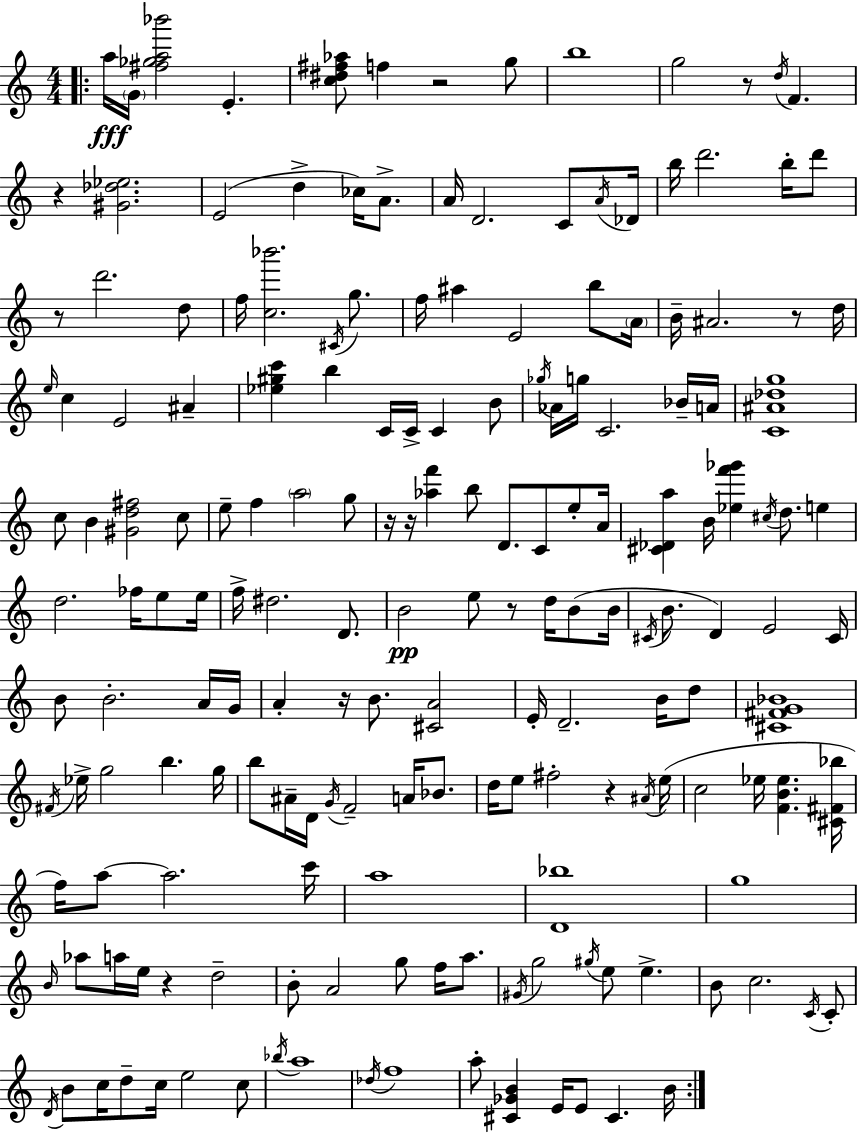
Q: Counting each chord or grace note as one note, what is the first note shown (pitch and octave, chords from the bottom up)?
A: A5